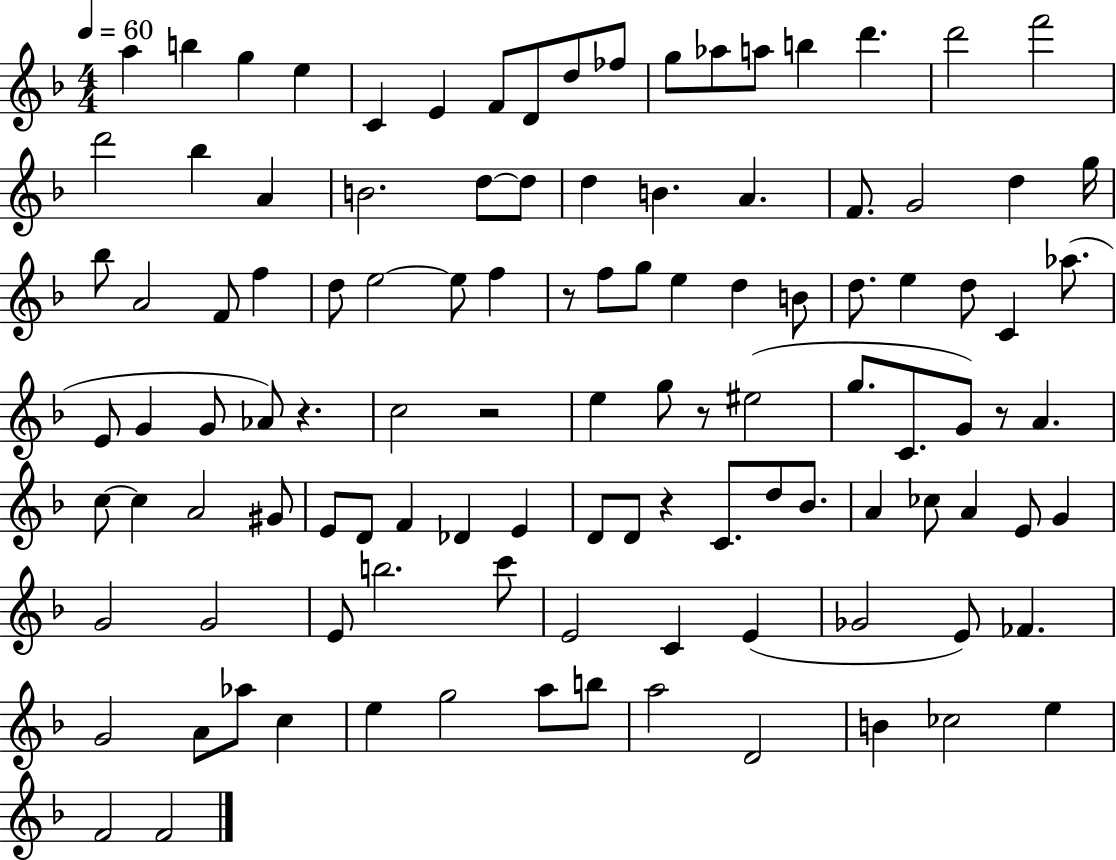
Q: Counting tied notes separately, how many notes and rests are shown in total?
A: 111